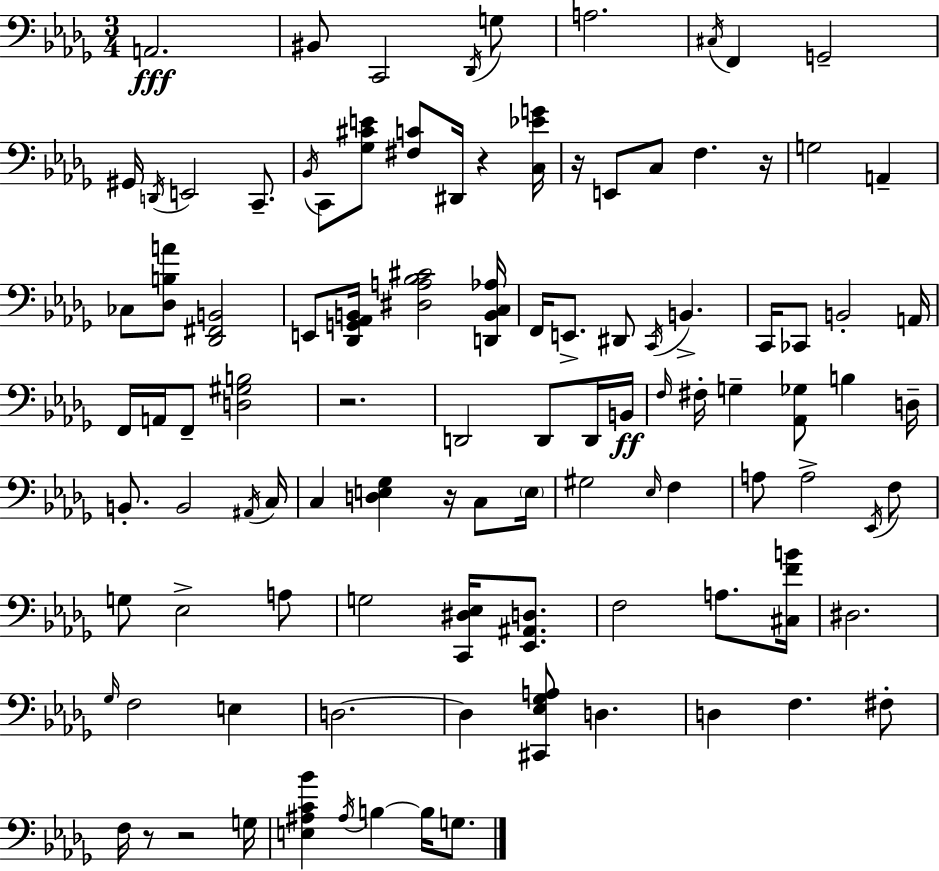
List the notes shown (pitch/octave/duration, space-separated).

A2/h. B#2/e C2/h {Db2/s} G3/e A3/h. {C#3/s} F2/q G2/h G#2/s {D2/s} E2/h C2/e. {Bb2/s} C2/e [Gb3,C#4,E4]/e [F#3,C4]/e D#2/s R/q [C3,Eb4,G4]/s R/s E2/e C3/e F3/q. R/s G3/h A2/q Cb3/e [Db3,B3,A4]/e [Db2,F#2,B2]/h E2/e [Db2,G2,Ab2,B2]/s [D#3,A3,Bb3,C#4]/h [D2,B2,C3,Ab3]/s F2/s E2/e. D#2/e {C2/s} B2/q. C2/s Cb2/e B2/h A2/s F2/s A2/s F2/e [D3,G#3,B3]/h R/h. D2/h D2/e D2/s B2/s {F3/s} F#3/s G3/q [Ab2,Gb3]/e B3/q D3/s B2/e. B2/h {A#2/s} C3/s C3/q [D3,E3,Gb3]/q R/s C3/e E3/s G#3/h {Eb3/s} F3/q A3/e A3/h {Eb2/s} F3/e G3/e Eb3/h A3/e G3/h [C2,D#3,Eb3]/s [Eb2,A#2,D3]/e. F3/h A3/e. [C#3,F4,B4]/s D#3/h. {Gb3/s} F3/h E3/q D3/h. D3/q [C#2,Eb3,Gb3,A3]/e D3/q. D3/q F3/q. F#3/e F3/s R/e R/h G3/s [E3,A#3,C4,Bb4]/q {A#3/s} B3/q B3/s G3/e.